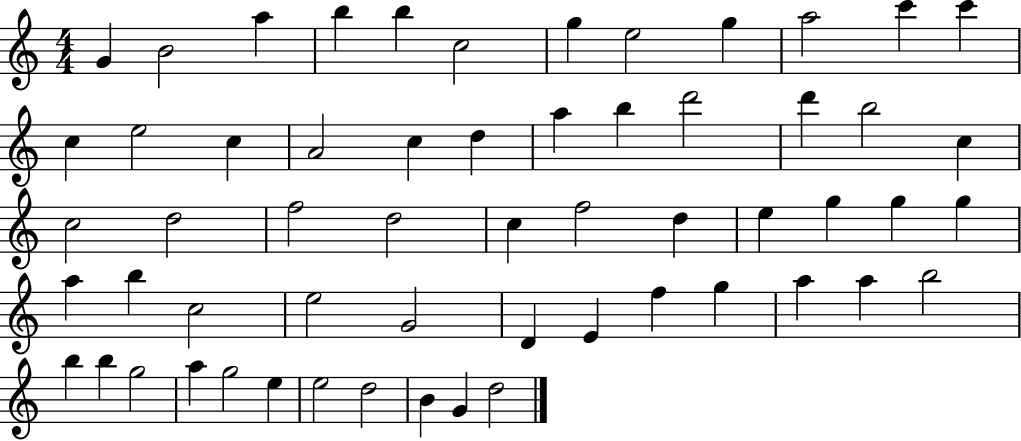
{
  \clef treble
  \numericTimeSignature
  \time 4/4
  \key c \major
  g'4 b'2 a''4 | b''4 b''4 c''2 | g''4 e''2 g''4 | a''2 c'''4 c'''4 | \break c''4 e''2 c''4 | a'2 c''4 d''4 | a''4 b''4 d'''2 | d'''4 b''2 c''4 | \break c''2 d''2 | f''2 d''2 | c''4 f''2 d''4 | e''4 g''4 g''4 g''4 | \break a''4 b''4 c''2 | e''2 g'2 | d'4 e'4 f''4 g''4 | a''4 a''4 b''2 | \break b''4 b''4 g''2 | a''4 g''2 e''4 | e''2 d''2 | b'4 g'4 d''2 | \break \bar "|."
}